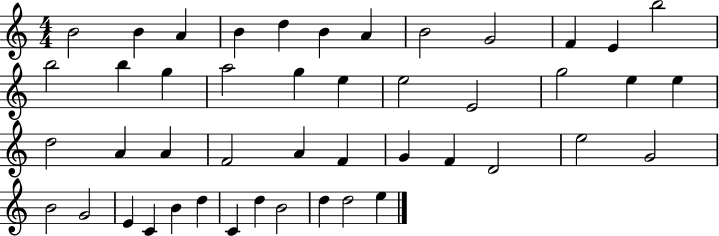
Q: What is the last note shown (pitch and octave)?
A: E5